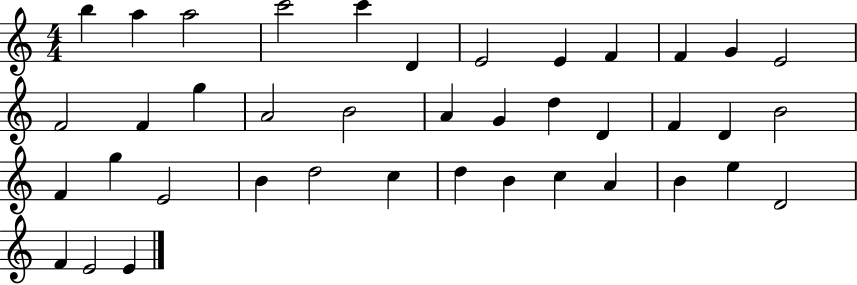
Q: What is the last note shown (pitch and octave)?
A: E4